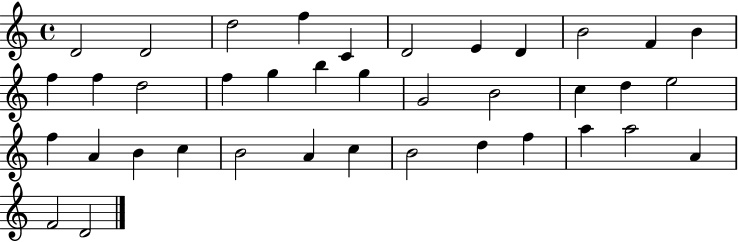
X:1
T:
M:C
L:1/8
K:C
D4 D4 | d4 f2 C2 | D4 E2 D2 | B4 F2 B2 |
f2 f2 d4 | f2 g2 b2 g2 | G4 B4 | c2 d2 e4 |
f2 A2 B2 c2 | B4 A2 c2 | B4 d2 f2 | a2 a4 A2 |
F4 D4 |]